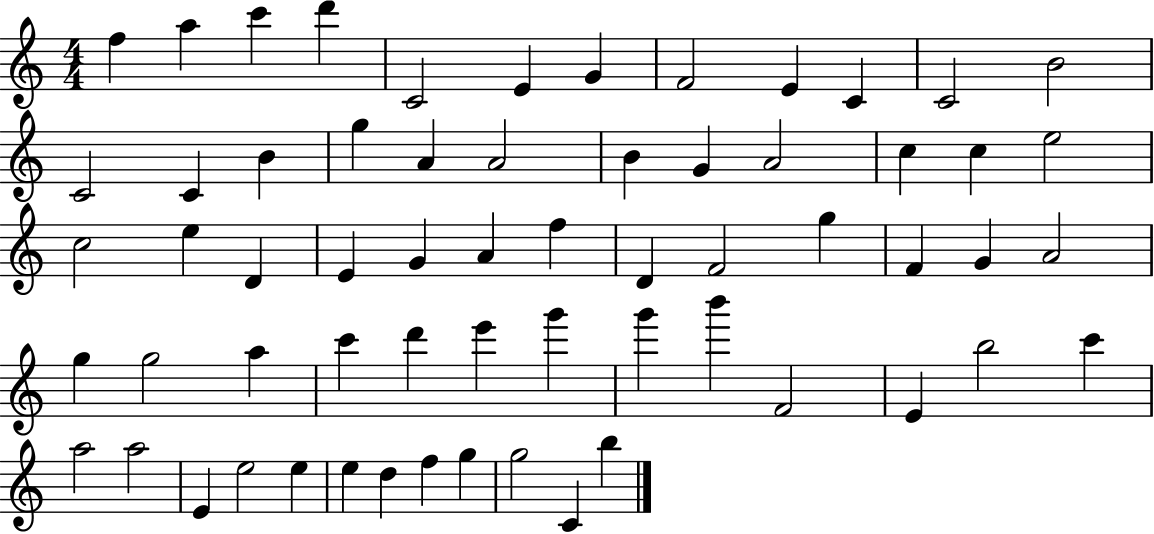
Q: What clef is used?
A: treble